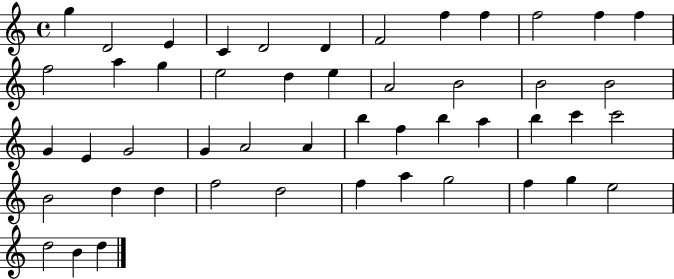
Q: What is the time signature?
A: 4/4